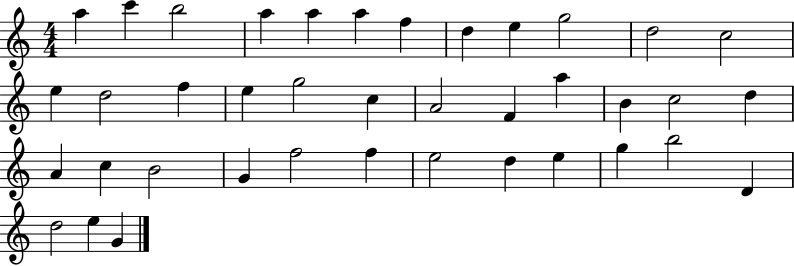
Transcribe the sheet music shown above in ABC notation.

X:1
T:
M:4/4
L:1/8
K:C
a2 c'2 b4 | a2 a2 a2 f2 | d2 e2 g4 | d4 c4 |
e2 d4 f2 | e2 g4 c2 | A4 F2 a2 | B2 c4 d2 |
A2 c2 B4 | G2 f4 f2 | e4 d2 e2 | g2 b4 D2 |
d4 e2 G2 |]